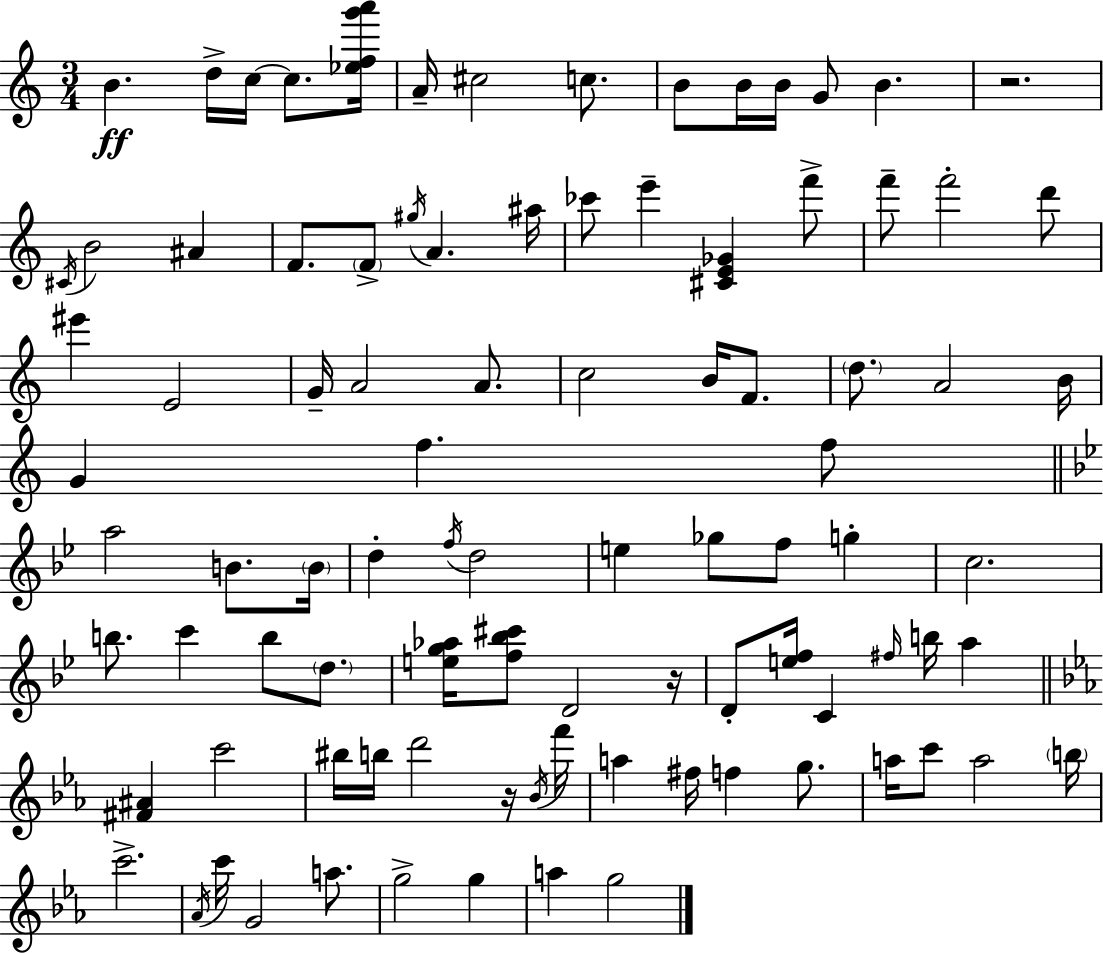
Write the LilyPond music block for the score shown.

{
  \clef treble
  \numericTimeSignature
  \time 3/4
  \key a \minor
  b'4.\ff d''16-> c''16~ c''8. <ees'' f'' g''' a'''>16 | a'16-- cis''2 c''8. | b'8 b'16 b'16 g'8 b'4. | r2. | \break \acciaccatura { cis'16 } b'2 ais'4 | f'8. \parenthesize f'8-> \acciaccatura { gis''16 } a'4. ais''16 | ces'''8 e'''4-- <cis' e' ges'>4 f'''8-> | f'''8-- f'''2-. d'''8 | \break eis'''4 e'2 | g'16-- a'2 a'8. | c''2 b'16 f'8. | \parenthesize d''8. a'2 b'16 | \break g'4 f''4. f''8 | \bar "||" \break \key g \minor a''2 b'8. \parenthesize b'16 | d''4-. \acciaccatura { f''16 } d''2 | e''4 ges''8 f''8 g''4-. | c''2. | \break b''8. c'''4 b''8 \parenthesize d''8. | <e'' g'' aes''>16 <f'' bes'' cis'''>8 d'2 r16 | d'8-. <e'' f''>16 c'4 \grace { fis''16 } b''16 a''4 | \bar "||" \break \key c \minor <fis' ais'>4 c'''2 | bis''16 b''16 d'''2 r16 \acciaccatura { bes'16 } f'''16 | a''4 fis''16 f''4 g''8. | a''16 c'''8 a''2 \parenthesize b''16 | \break c'''2.-> | \acciaccatura { aes'16 } c'''16 g'2 a''8. | g''2-> g''4 | a''4 g''2 | \break \bar "|."
}